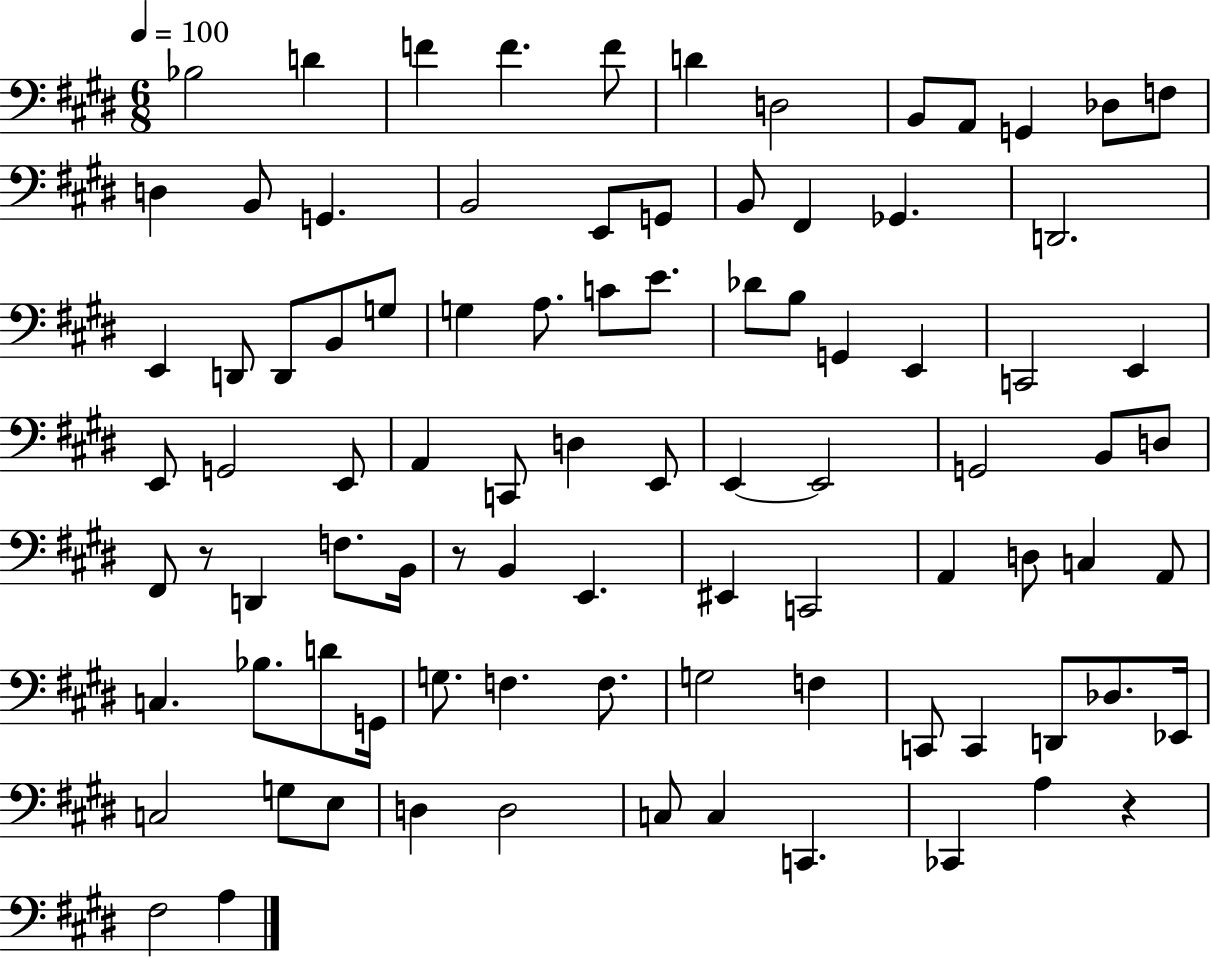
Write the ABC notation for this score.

X:1
T:
M:6/8
L:1/8
Q:1/4=100
K:E clef=bass
_B,4 =D2 | =F2 =F3 =F | =D2 =D,4 | B,, A,, =G,,2 _D, =F, |
=D,2 B,, =G,,3 | B,,4 E,, =G,, | B,, F,,2 _G,,3 | =D,,6 |
E,,2 =D,, =D,, B,, =G, | =G,2 A,3/2 =C E3/2 | _D B, =G,,2 E,,2 | =C,,4 E,,2 |
E,, =G,,4 E,, | A,,2 =C,, =D,2 E,, | E,,2- E,,4 | =G,,4 B,, =D, |
F,, z =D,,2 =F,3/2 B,,/2 | z B,,2 E,,3 | ^E,,2 =C,,4 | A,,2 =D, =C,2 A,, |
=C,3 _B,3/2 =D =G,,/2 | =G,3/2 =F,3 =F,3/2 | =G,4 =F,2 | =C,, =C,,2 =D,, _D,3/2 _E,,/2 |
=C,4 =G, E, | =D,2 =D,4 | =C, =C,2 =C,,3 | _C,,2 A,2 z2 |
F,4 A,2 |]